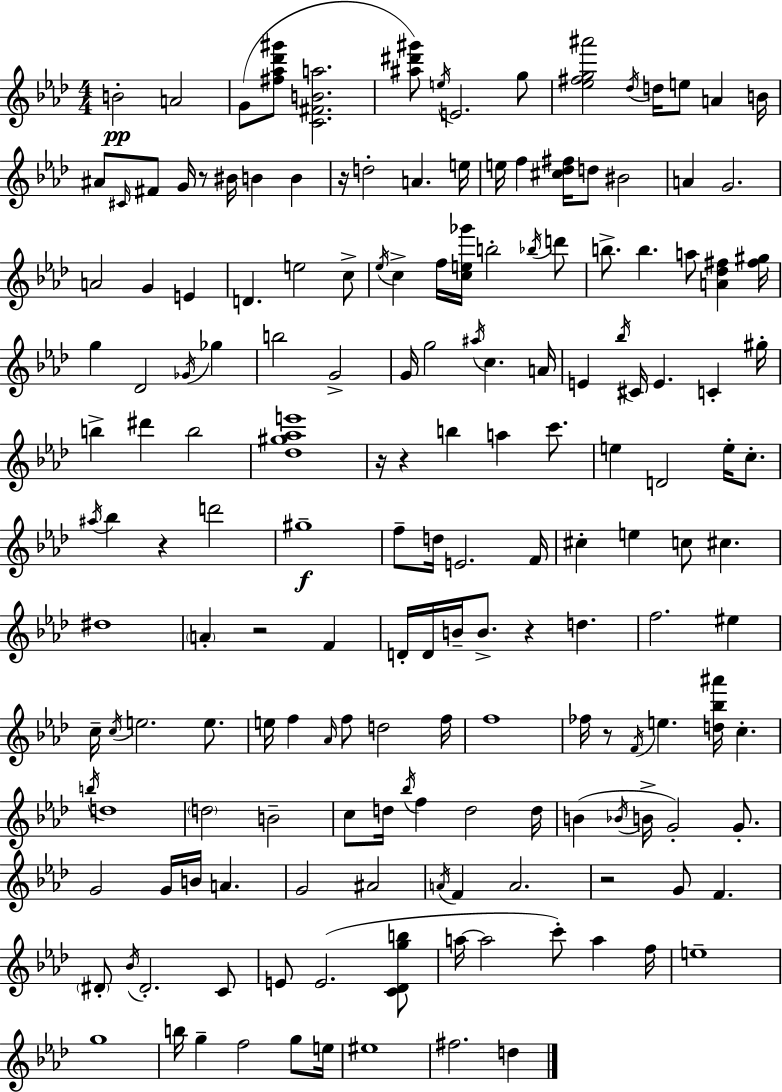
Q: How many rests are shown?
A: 9